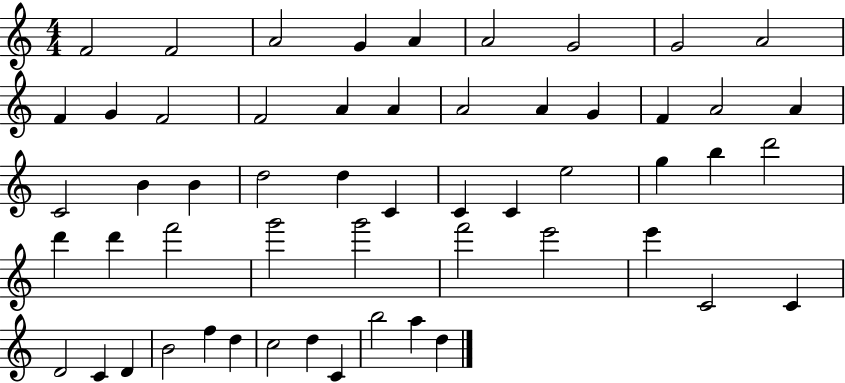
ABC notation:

X:1
T:
M:4/4
L:1/8
K:C
F4 F4 | A4 G2 A2 | A4 G4 | G4 A4 |
F2 G2 F4 | F4 A2 A2 | A4 A2 G2 | F2 A4 A2 |
C4 B2 B2 | d4 d2 C2 | C2 C2 e4 | g2 b2 d'4 |
d'2 d'2 f'4 | g'4 g'4 | f'4 e'4 | e'2 C4 C2 |
D4 C2 D2 | B4 f2 d2 | c4 d2 C2 | b4 a2 d2 |]